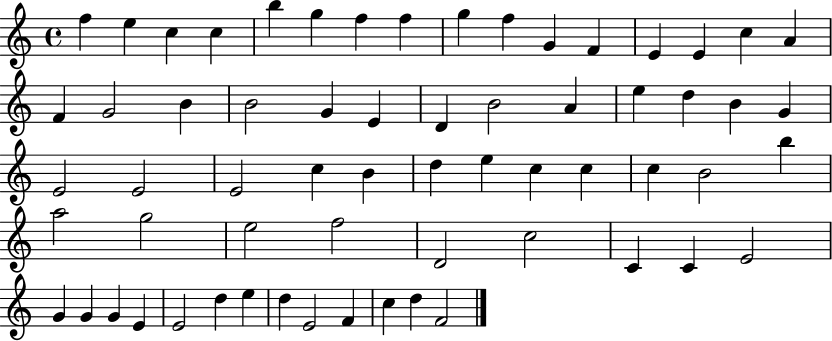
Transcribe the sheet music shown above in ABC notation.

X:1
T:
M:C
L:1/8
K:C
f2 e2 c2 c2 | b2 g2 f2 f2 | g2 f2 G2 F2 | E2 E2 c2 A2 |
F2 G4 B2 | B4 G2 E2 | D2 B4 A2 | e2 d2 B2 G2 |
E4 E4 | E4 c2 B2 | d2 e2 c2 c2 | c2 B4 b2 |
a4 g4 | e4 f4 | D4 c4 | C2 C2 E4 |
G2 G2 G2 E2 | E4 d2 e2 | d2 E4 F2 | c2 d2 F4 |]